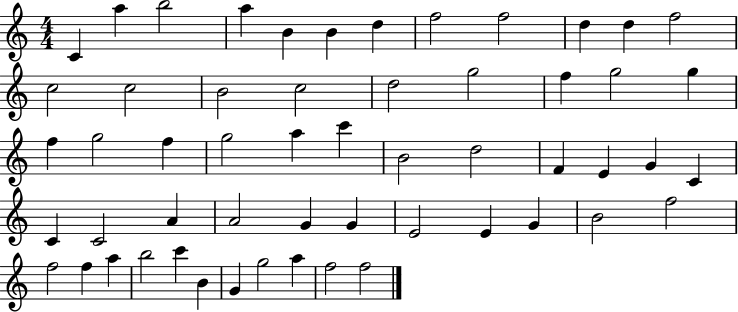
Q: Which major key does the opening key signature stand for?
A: C major